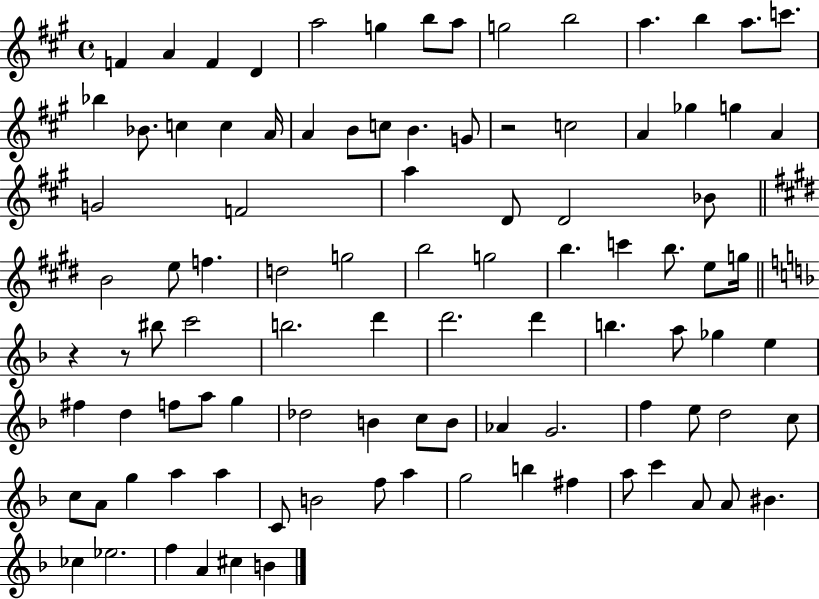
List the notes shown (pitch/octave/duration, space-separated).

F4/q A4/q F4/q D4/q A5/h G5/q B5/e A5/e G5/h B5/h A5/q. B5/q A5/e. C6/e. Bb5/q Bb4/e. C5/q C5/q A4/s A4/q B4/e C5/e B4/q. G4/e R/h C5/h A4/q Gb5/q G5/q A4/q G4/h F4/h A5/q D4/e D4/h Bb4/e B4/h E5/e F5/q. D5/h G5/h B5/h G5/h B5/q. C6/q B5/e. E5/e G5/s R/q R/e B#5/e C6/h B5/h. D6/q D6/h. D6/q B5/q. A5/e Gb5/q E5/q F#5/q D5/q F5/e A5/e G5/q Db5/h B4/q C5/e B4/e Ab4/q G4/h. F5/q E5/e D5/h C5/e C5/e A4/e G5/q A5/q A5/q C4/e B4/h F5/e A5/q G5/h B5/q F#5/q A5/e C6/q A4/e A4/e B#4/q. Cb5/q Eb5/h. F5/q A4/q C#5/q B4/q